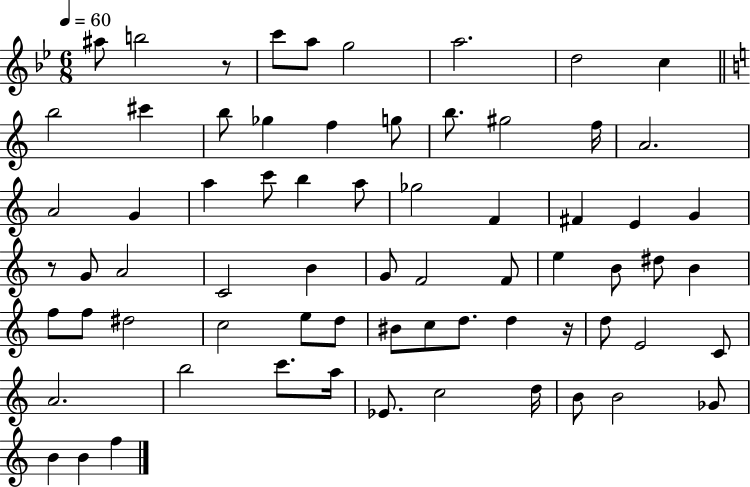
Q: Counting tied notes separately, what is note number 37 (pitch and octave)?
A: E5